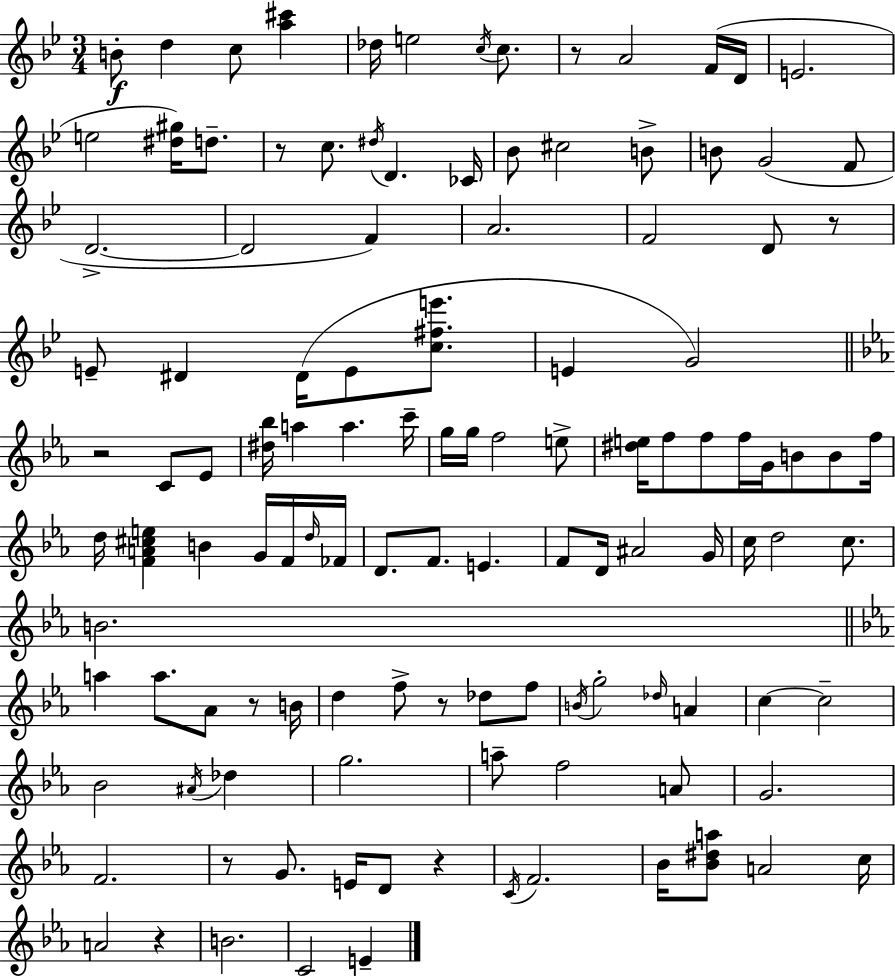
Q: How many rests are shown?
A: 9